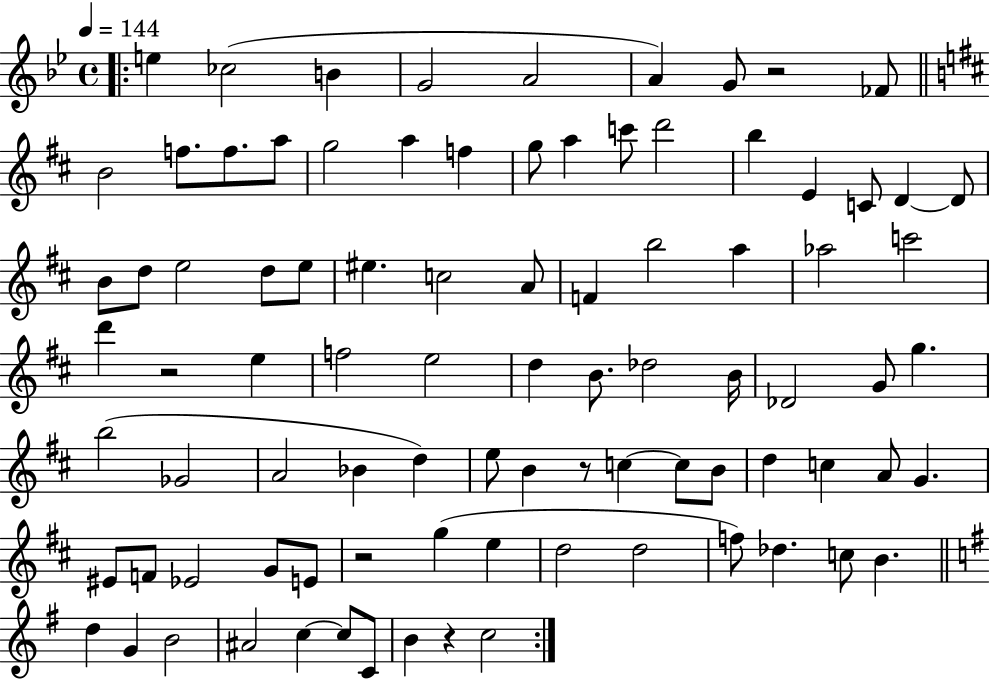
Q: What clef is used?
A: treble